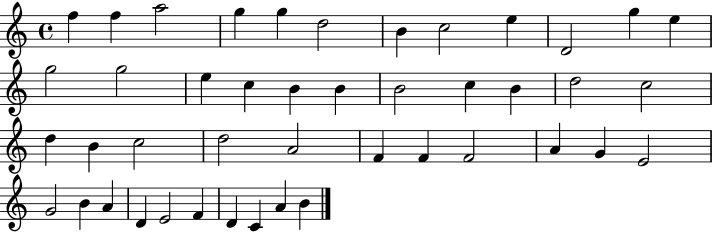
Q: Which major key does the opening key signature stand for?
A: C major